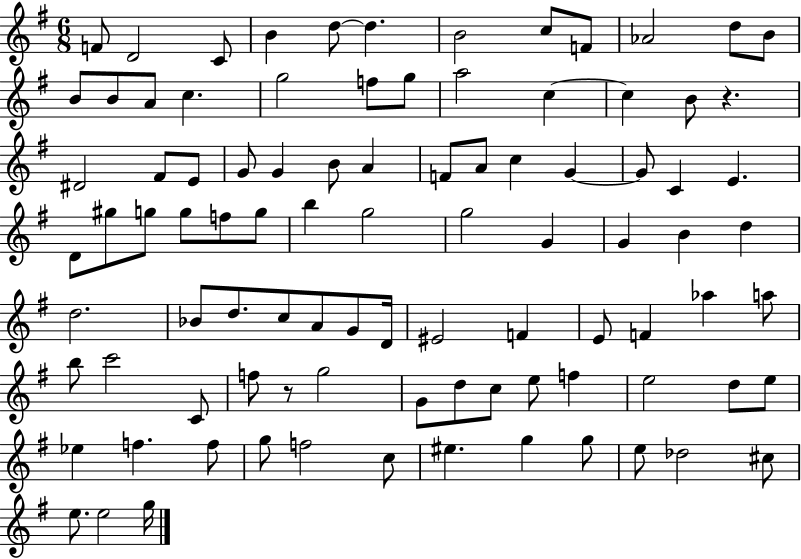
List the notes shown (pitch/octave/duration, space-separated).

F4/e D4/h C4/e B4/q D5/e D5/q. B4/h C5/e F4/e Ab4/h D5/e B4/e B4/e B4/e A4/e C5/q. G5/h F5/e G5/e A5/h C5/q C5/q B4/e R/q. D#4/h F#4/e E4/e G4/e G4/q B4/e A4/q F4/e A4/e C5/q G4/q G4/e C4/q E4/q. D4/e G#5/e G5/e G5/e F5/e G5/e B5/q G5/h G5/h G4/q G4/q B4/q D5/q D5/h. Bb4/e D5/e. C5/e A4/e G4/e D4/s E#4/h F4/q E4/e F4/q Ab5/q A5/e B5/e C6/h C4/e F5/e R/e G5/h G4/e D5/e C5/e E5/e F5/q E5/h D5/e E5/e Eb5/q F5/q. F5/e G5/e F5/h C5/e E#5/q. G5/q G5/e E5/e Db5/h C#5/e E5/e. E5/h G5/s